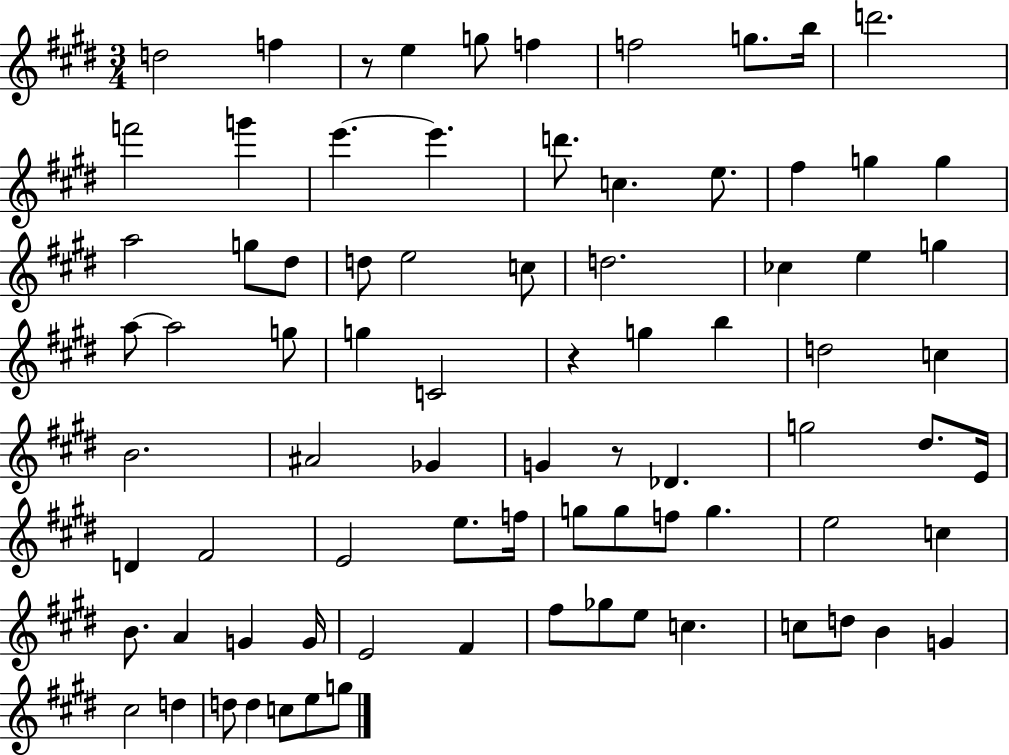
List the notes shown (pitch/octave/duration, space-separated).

D5/h F5/q R/e E5/q G5/e F5/q F5/h G5/e. B5/s D6/h. F6/h G6/q E6/q. E6/q. D6/e. C5/q. E5/e. F#5/q G5/q G5/q A5/h G5/e D#5/e D5/e E5/h C5/e D5/h. Cb5/q E5/q G5/q A5/e A5/h G5/e G5/q C4/h R/q G5/q B5/q D5/h C5/q B4/h. A#4/h Gb4/q G4/q R/e Db4/q. G5/h D#5/e. E4/s D4/q F#4/h E4/h E5/e. F5/s G5/e G5/e F5/e G5/q. E5/h C5/q B4/e. A4/q G4/q G4/s E4/h F#4/q F#5/e Gb5/e E5/e C5/q. C5/e D5/e B4/q G4/q C#5/h D5/q D5/e D5/q C5/e E5/e G5/e